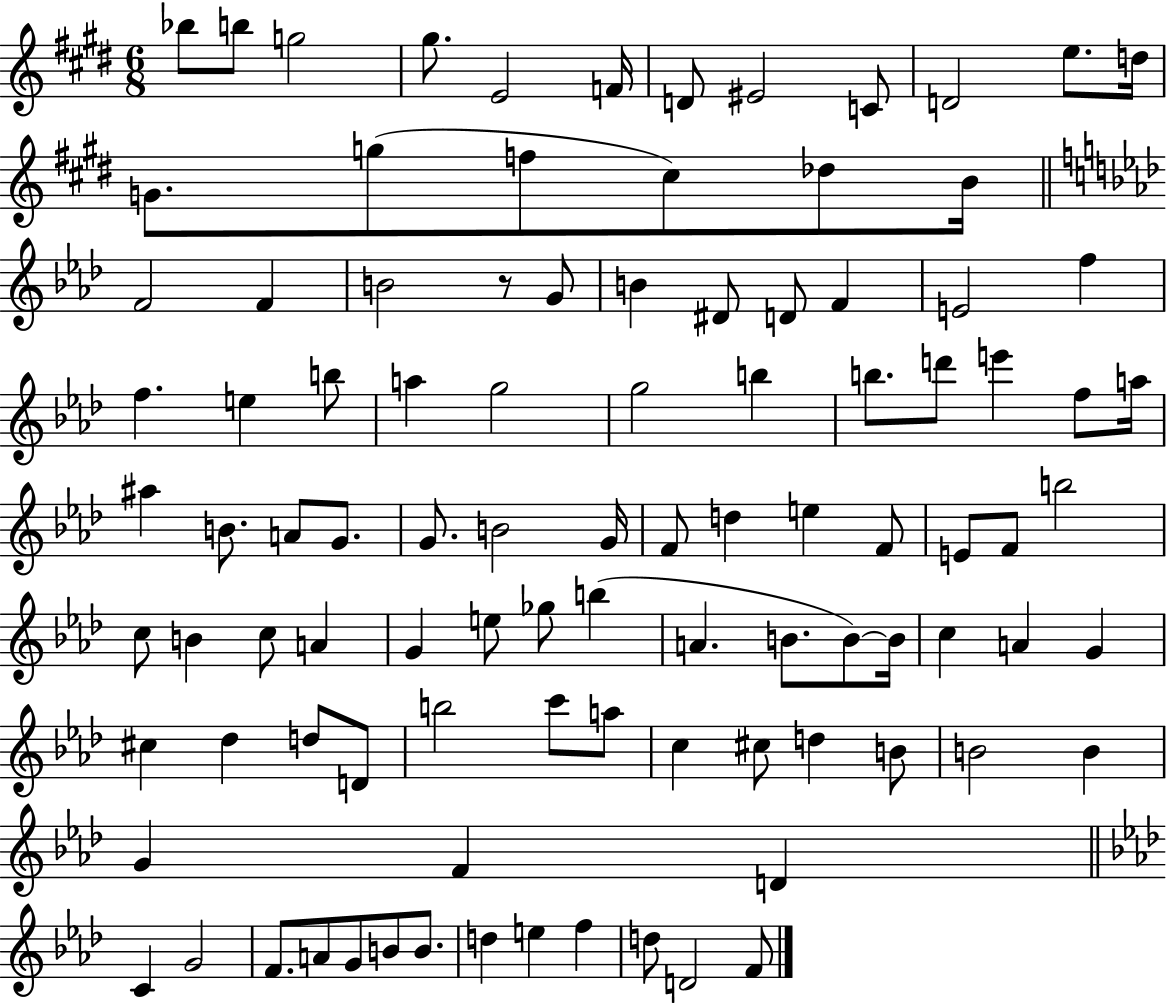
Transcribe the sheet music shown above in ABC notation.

X:1
T:
M:6/8
L:1/8
K:E
_b =b =g4 | g3/2 E4 =F/2 | =D ^E4 =C | =D4 e3/2 =d/2 |
=G3/2 (=g =f c) _d B/2 ||
K:Ab
F4 F2 | =B4 z G | =B2 ^D =D F2 | =E4 f2 |
f3 =e2 =b | =a2 g4 | g4 =b2 | =b3/2 =d' =e'2 f =a/2 |
^a2 =B3/2 =A G3/2 | G3/2 =B4 G/2 | F =d2 =e2 F | =E F =b4 |
c =B2 c =A2 | G2 =e _g (=b2 | =A3 =B3/2 =B-) =B/2 | c2 =A2 G2 |
^c2 d2 =d =D | =b4 c' =a | c2 ^c =d2 =B | =B4 =B2 |
G2 F2 =D2 ||
K:Fm
C2 G4 | F3/2 =A G =B =B3/2 | =d2 =e2 f2 | =d =D4 F |]